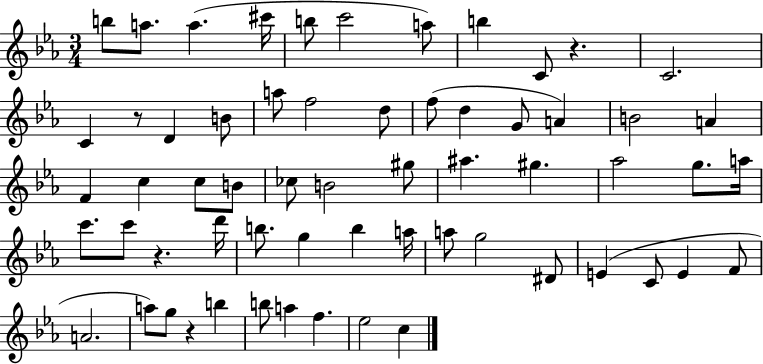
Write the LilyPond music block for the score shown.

{
  \clef treble
  \numericTimeSignature
  \time 3/4
  \key ees \major
  b''8 a''8. a''4.( cis'''16 | b''8 c'''2 a''8) | b''4 c'8 r4. | c'2. | \break c'4 r8 d'4 b'8 | a''8 f''2 d''8 | f''8( d''4 g'8 a'4) | b'2 a'4 | \break f'4 c''4 c''8 b'8 | ces''8 b'2 gis''8 | ais''4. gis''4. | aes''2 g''8. a''16 | \break c'''8. c'''8 r4. d'''16 | b''8. g''4 b''4 a''16 | a''8 g''2 dis'8 | e'4( c'8 e'4 f'8 | \break a'2. | a''8) g''8 r4 b''4 | b''8 a''4 f''4. | ees''2 c''4 | \break \bar "|."
}